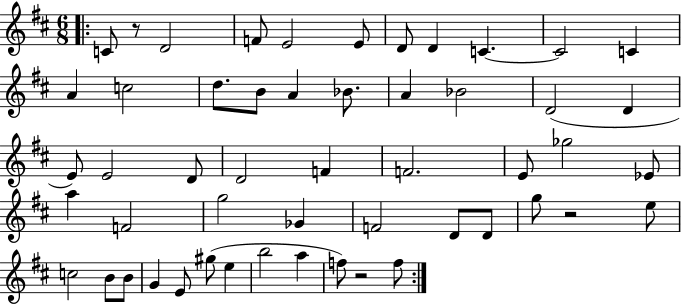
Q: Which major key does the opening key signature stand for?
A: D major